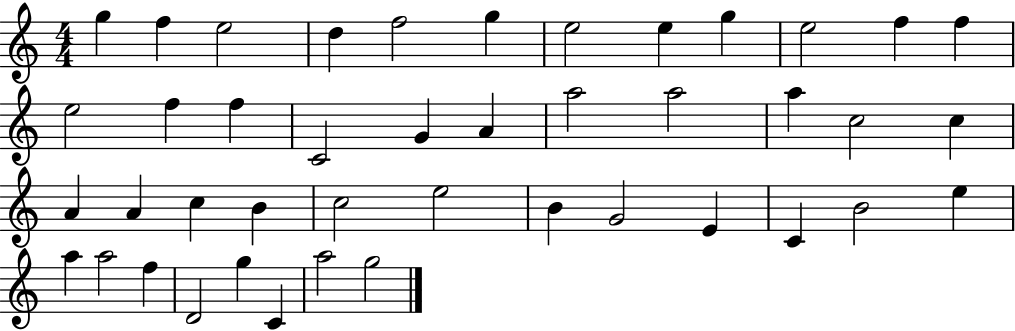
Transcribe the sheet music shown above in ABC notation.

X:1
T:
M:4/4
L:1/8
K:C
g2 f2 e4 | d2 f4 g2 | e4 e2 g2 | e4 f2 f2 |
e4 f2 f2 | C4 G2 A2 | a4 a4 | a2 c4 c2 |
A2 A2 c2 B2 | c4 e4 | B2 G4 E2 | C2 B4 e2 |
a2 a4 f2 | D4 g2 C2 | a4 g4 |]